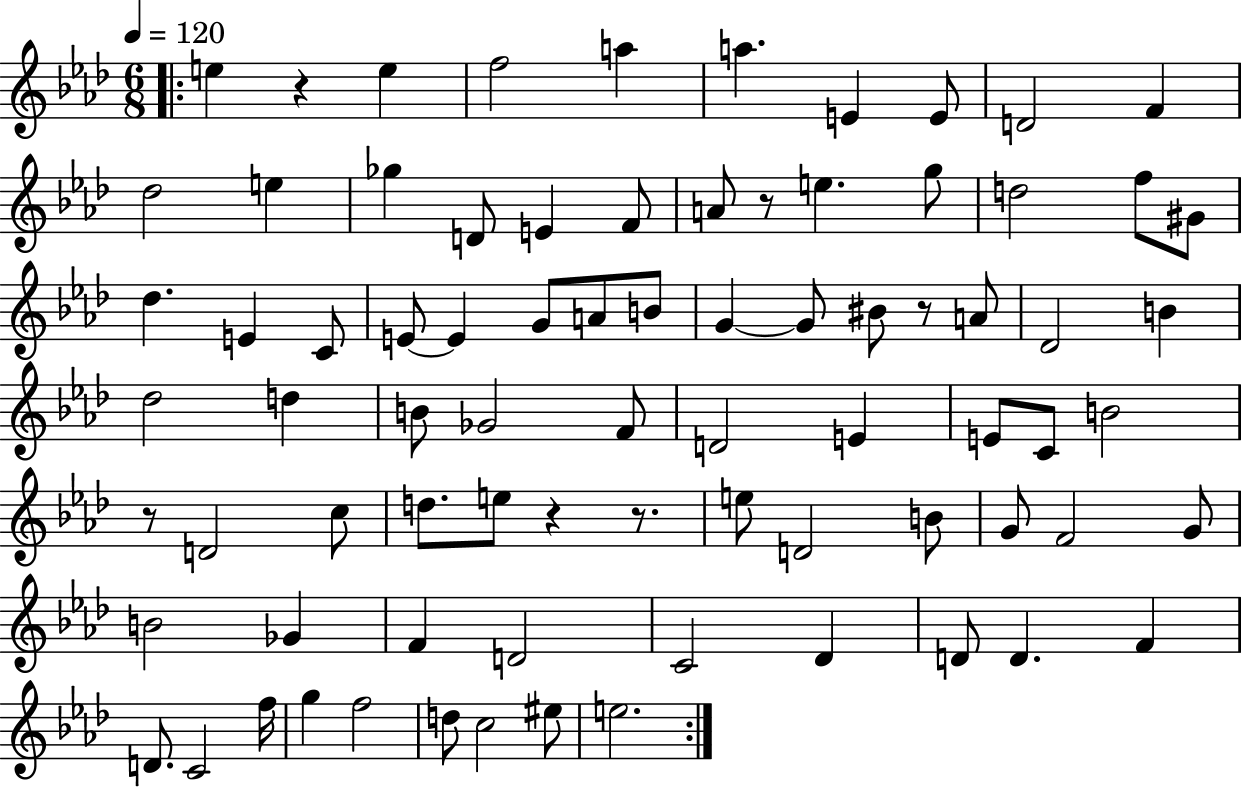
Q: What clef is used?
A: treble